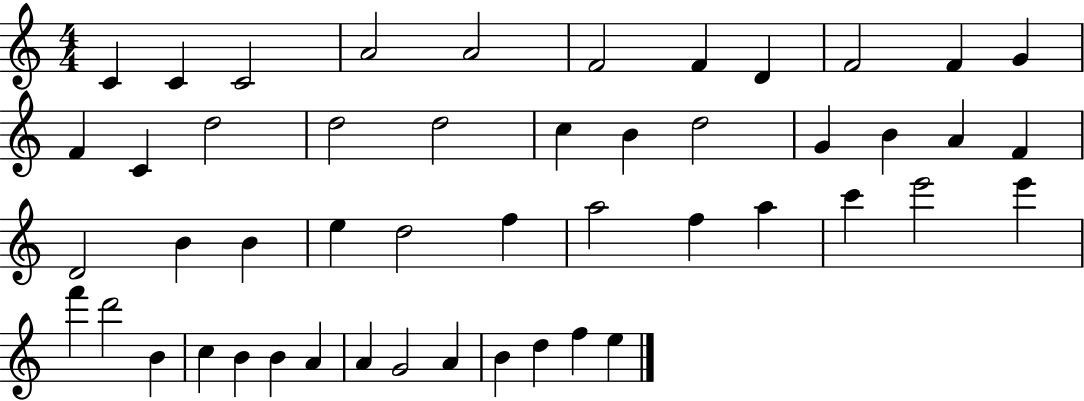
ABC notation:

X:1
T:
M:4/4
L:1/8
K:C
C2 C2 C4 | A4 A4 | F4 F2 D2 | F4 F2 G2 |
F2 C2 d4 | d4 d4 | c2 B2 d4 | G2 B2 A2 F2 |
D4 B2 B2 | e2 d4 f2 | a4 f2 a2 | c'2 e'4 e'2 |
f'2 d'4 B2 | c2 B2 B2 A2 | A2 G4 A2 | B2 d2 f2 e2 |]